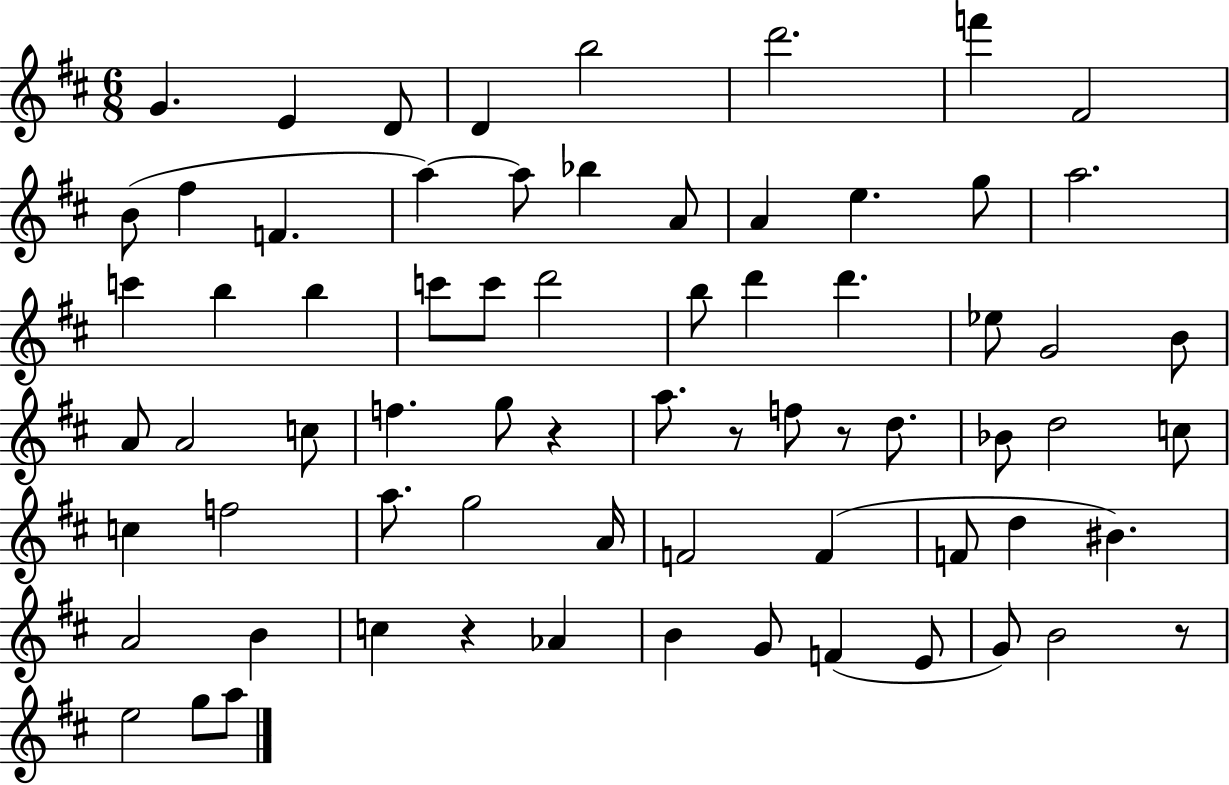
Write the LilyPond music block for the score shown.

{
  \clef treble
  \numericTimeSignature
  \time 6/8
  \key d \major
  g'4. e'4 d'8 | d'4 b''2 | d'''2. | f'''4 fis'2 | \break b'8( fis''4 f'4. | a''4~) a''8 bes''4 a'8 | a'4 e''4. g''8 | a''2. | \break c'''4 b''4 b''4 | c'''8 c'''8 d'''2 | b''8 d'''4 d'''4. | ees''8 g'2 b'8 | \break a'8 a'2 c''8 | f''4. g''8 r4 | a''8. r8 f''8 r8 d''8. | bes'8 d''2 c''8 | \break c''4 f''2 | a''8. g''2 a'16 | f'2 f'4( | f'8 d''4 bis'4.) | \break a'2 b'4 | c''4 r4 aes'4 | b'4 g'8 f'4( e'8 | g'8) b'2 r8 | \break e''2 g''8 a''8 | \bar "|."
}